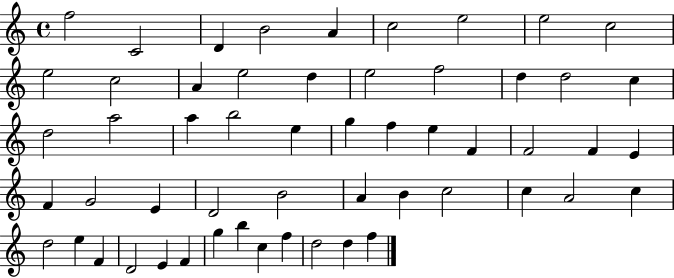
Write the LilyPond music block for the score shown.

{
  \clef treble
  \time 4/4
  \defaultTimeSignature
  \key c \major
  f''2 c'2 | d'4 b'2 a'4 | c''2 e''2 | e''2 c''2 | \break e''2 c''2 | a'4 e''2 d''4 | e''2 f''2 | d''4 d''2 c''4 | \break d''2 a''2 | a''4 b''2 e''4 | g''4 f''4 e''4 f'4 | f'2 f'4 e'4 | \break f'4 g'2 e'4 | d'2 b'2 | a'4 b'4 c''2 | c''4 a'2 c''4 | \break d''2 e''4 f'4 | d'2 e'4 f'4 | g''4 b''4 c''4 f''4 | d''2 d''4 f''4 | \break \bar "|."
}